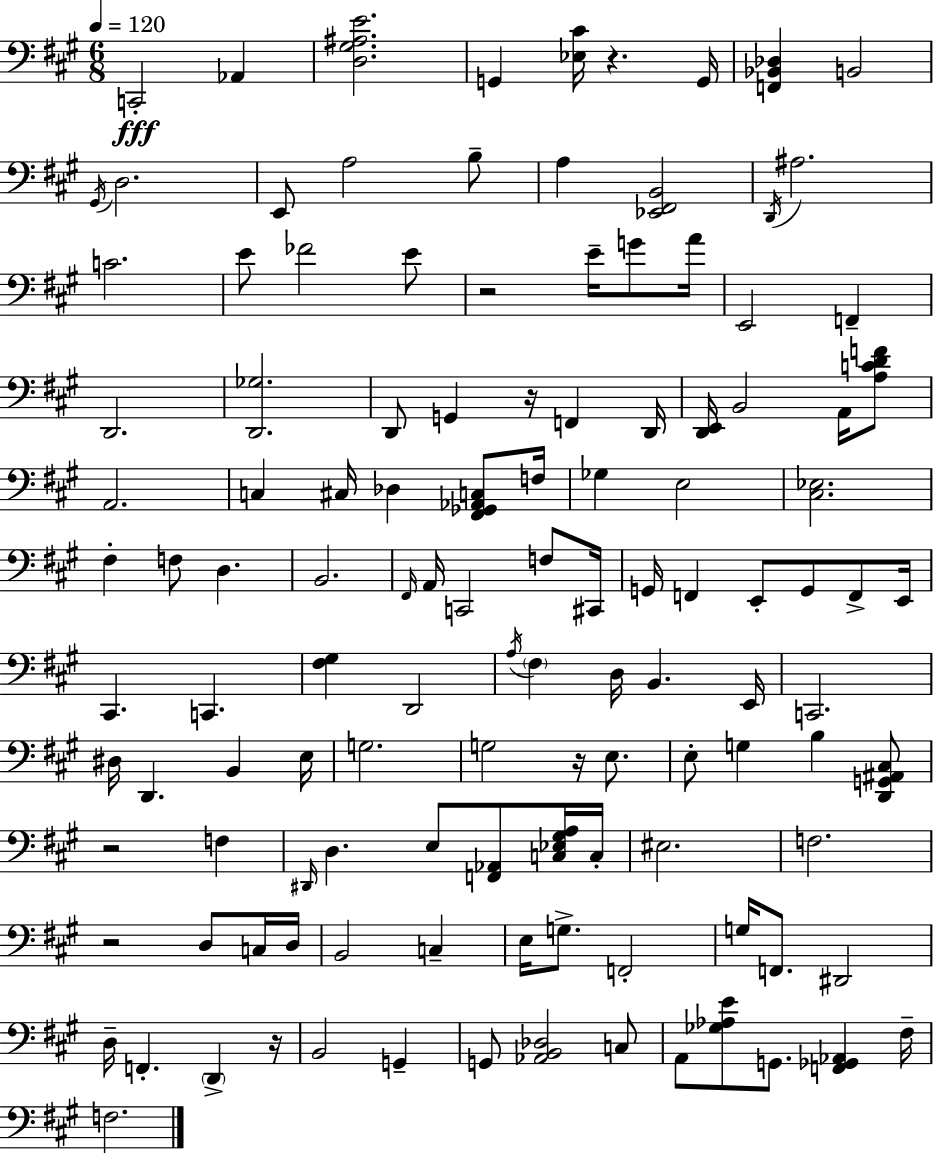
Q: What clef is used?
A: bass